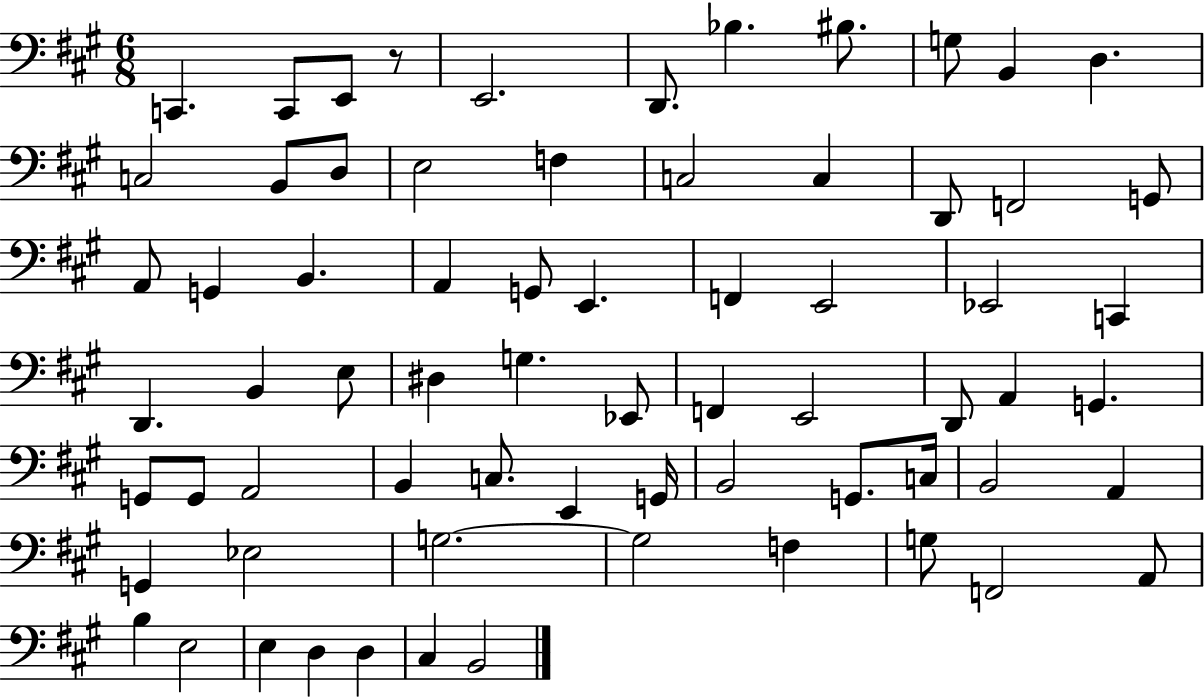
{
  \clef bass
  \numericTimeSignature
  \time 6/8
  \key a \major
  c,4. c,8 e,8 r8 | e,2. | d,8. bes4. bis8. | g8 b,4 d4. | \break c2 b,8 d8 | e2 f4 | c2 c4 | d,8 f,2 g,8 | \break a,8 g,4 b,4. | a,4 g,8 e,4. | f,4 e,2 | ees,2 c,4 | \break d,4. b,4 e8 | dis4 g4. ees,8 | f,4 e,2 | d,8 a,4 g,4. | \break g,8 g,8 a,2 | b,4 c8. e,4 g,16 | b,2 g,8. c16 | b,2 a,4 | \break g,4 ees2 | g2.~ | g2 f4 | g8 f,2 a,8 | \break b4 e2 | e4 d4 d4 | cis4 b,2 | \bar "|."
}